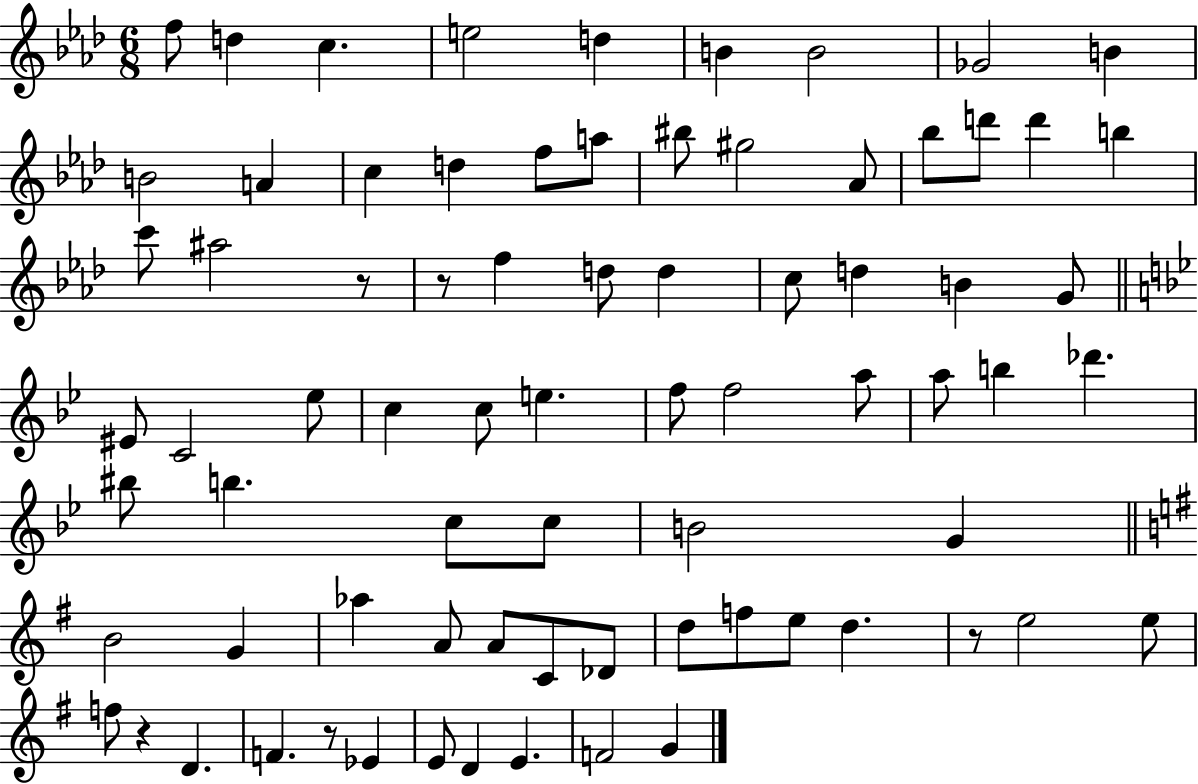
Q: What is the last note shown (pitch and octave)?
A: G4